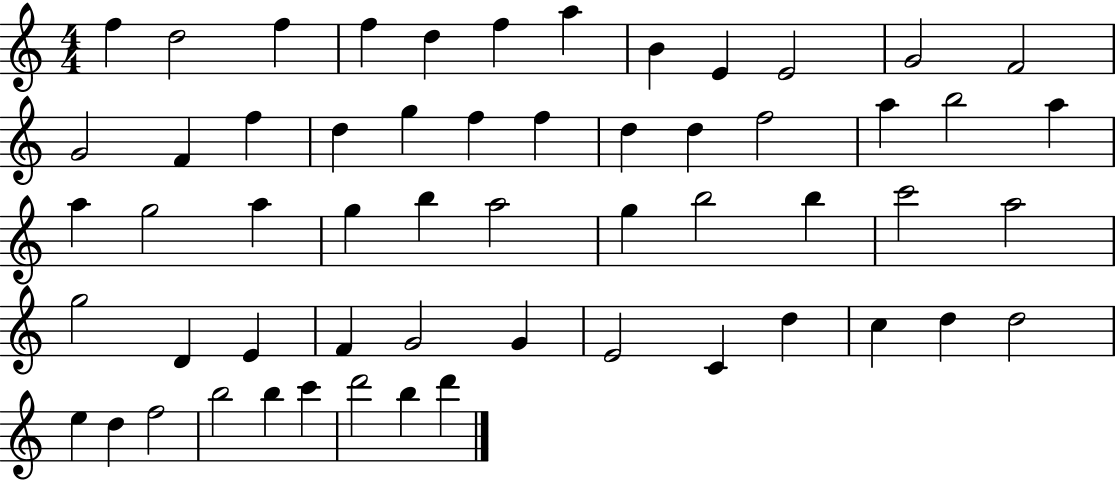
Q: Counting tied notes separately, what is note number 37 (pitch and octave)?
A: G5